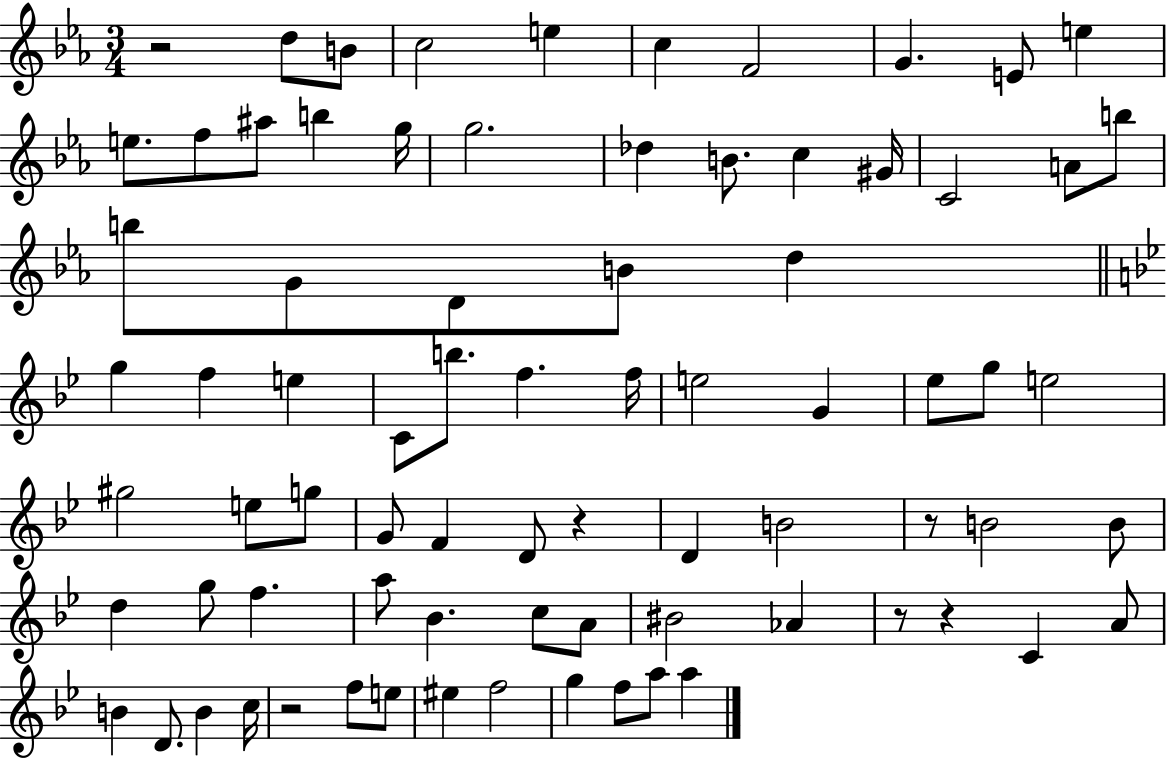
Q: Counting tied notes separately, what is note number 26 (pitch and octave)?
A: B4